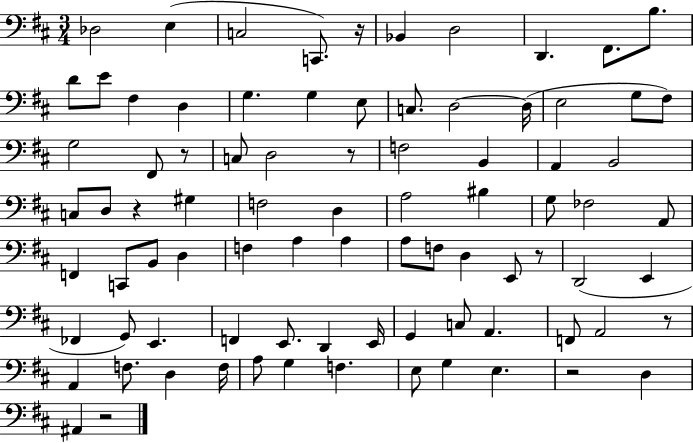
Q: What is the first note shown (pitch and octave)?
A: Db3